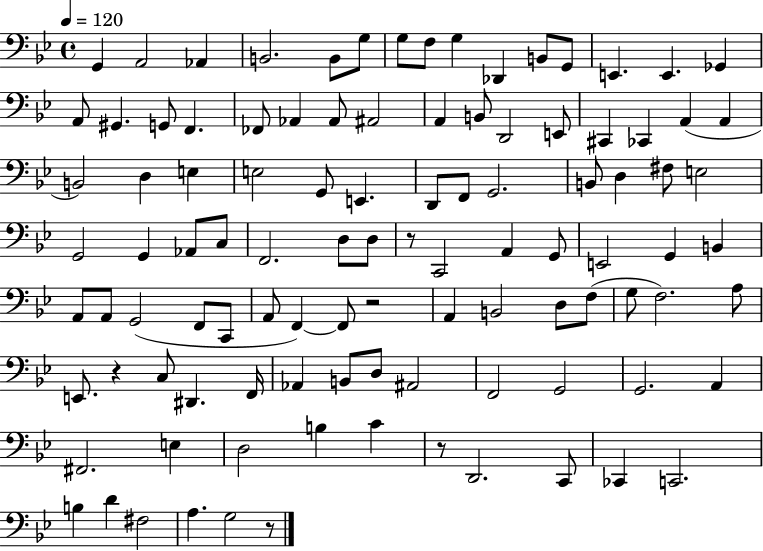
G2/q A2/h Ab2/q B2/h. B2/e G3/e G3/e F3/e G3/q Db2/q B2/e G2/e E2/q. E2/q. Gb2/q A2/e G#2/q. G2/e F2/q. Fb2/e Ab2/q Ab2/e A#2/h A2/q B2/e D2/h E2/e C#2/q Cb2/q A2/q A2/q B2/h D3/q E3/q E3/h G2/e E2/q. D2/e F2/e G2/h. B2/e D3/q F#3/e E3/h G2/h G2/q Ab2/e C3/e F2/h. D3/e D3/e R/e C2/h A2/q G2/e E2/h G2/q B2/q A2/e A2/e G2/h F2/e C2/e A2/e F2/q F2/e R/h A2/q B2/h D3/e F3/e G3/e F3/h. A3/e E2/e. R/q C3/e D#2/q. F2/s Ab2/q B2/e D3/e A#2/h F2/h G2/h G2/h. A2/q F#2/h. E3/q D3/h B3/q C4/q R/e D2/h. C2/e Cb2/q C2/h. B3/q D4/q F#3/h A3/q. G3/h R/e